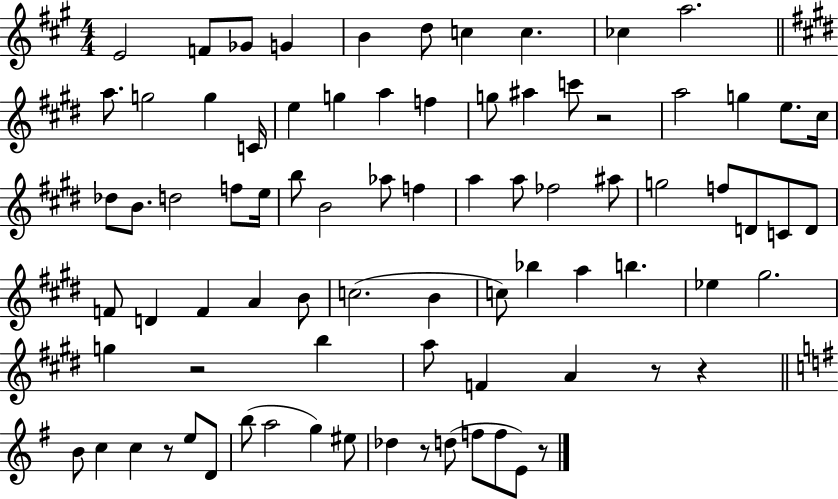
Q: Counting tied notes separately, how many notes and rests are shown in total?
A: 82